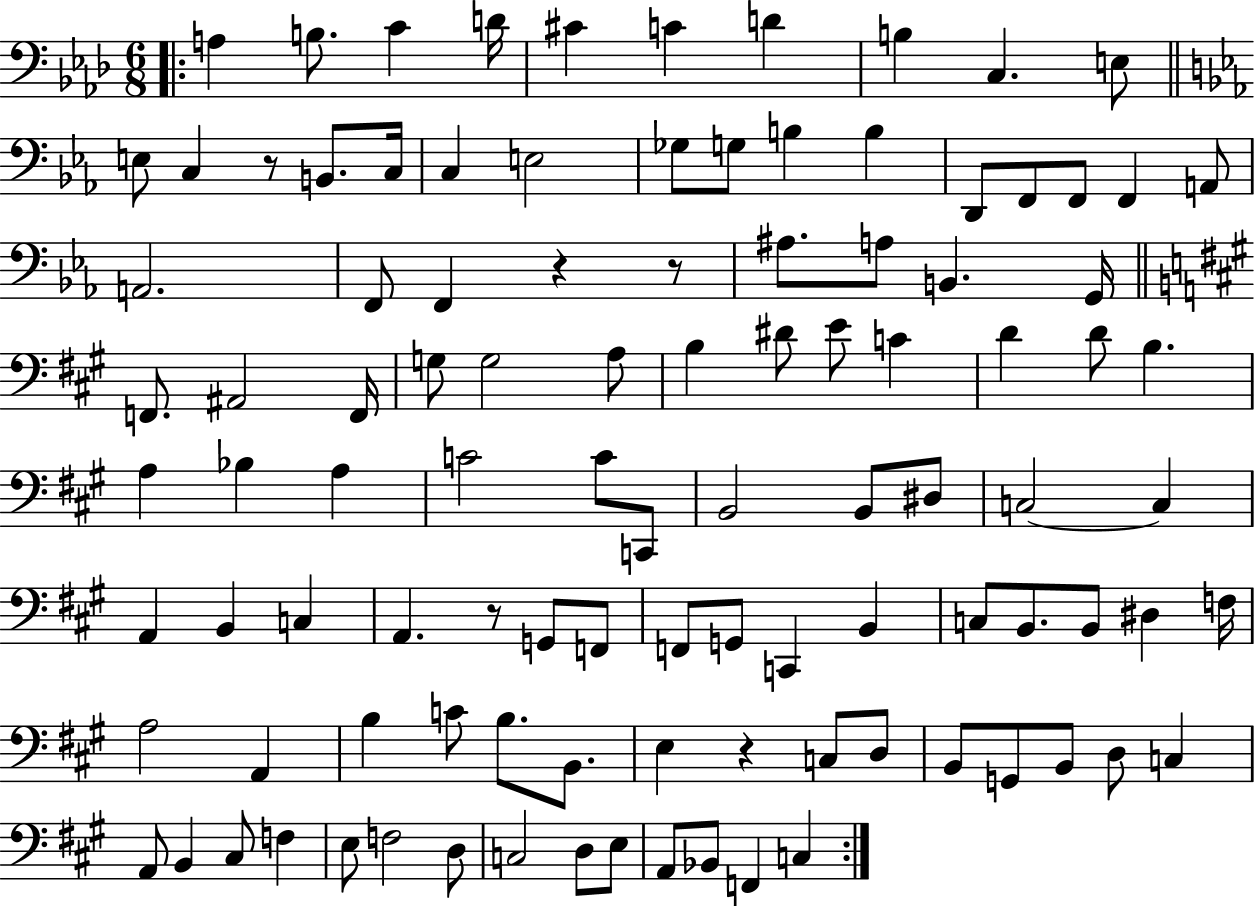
A3/q B3/e. C4/q D4/s C#4/q C4/q D4/q B3/q C3/q. E3/e E3/e C3/q R/e B2/e. C3/s C3/q E3/h Gb3/e G3/e B3/q B3/q D2/e F2/e F2/e F2/q A2/e A2/h. F2/e F2/q R/q R/e A#3/e. A3/e B2/q. G2/s F2/e. A#2/h F2/s G3/e G3/h A3/e B3/q D#4/e E4/e C4/q D4/q D4/e B3/q. A3/q Bb3/q A3/q C4/h C4/e C2/e B2/h B2/e D#3/e C3/h C3/q A2/q B2/q C3/q A2/q. R/e G2/e F2/e F2/e G2/e C2/q B2/q C3/e B2/e. B2/e D#3/q F3/s A3/h A2/q B3/q C4/e B3/e. B2/e. E3/q R/q C3/e D3/e B2/e G2/e B2/e D3/e C3/q A2/e B2/q C#3/e F3/q E3/e F3/h D3/e C3/h D3/e E3/e A2/e Bb2/e F2/q C3/q